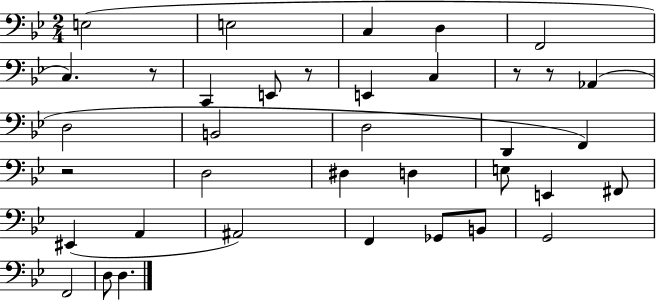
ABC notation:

X:1
T:
M:2/4
L:1/8
K:Bb clef=bass
(=E,4 | =E,4 | C,2 D,2 | F,,4 |
C,3) z | C,,2 =E,, z | =E,,2 C,2 | z z (_A,,2 |
D,4 | =B,,4 | D,4 | D,,2 F,,2) |
z4 | D,4 | ^D,2 =D,2 | =E, =E,,2 ^F,, |
(^E,,2 A,,2 | ^A,,4) | F,,2 _G,, =B,, | G,,4 |
F,,4 | D, D,3 |]